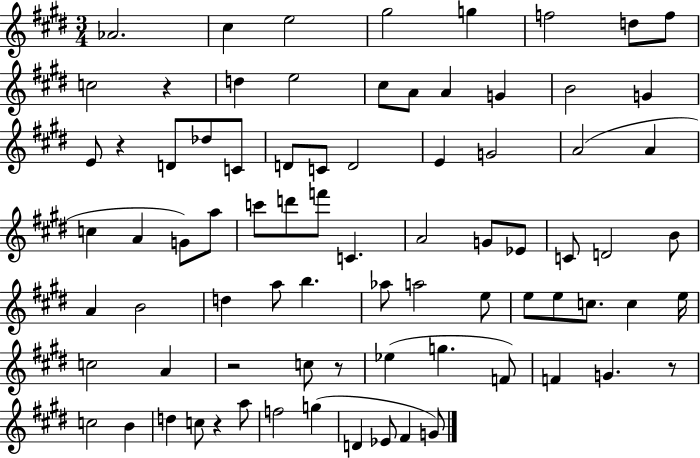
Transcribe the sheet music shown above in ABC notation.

X:1
T:
M:3/4
L:1/8
K:E
_A6 | c2 e4 | g4 =g2 | =f4 =d =f |
=c4 z2 | =d2 e4 | c A A2 =G2 | B4 =G2 |
E z2 =D _d =C | =D =C =D4 | E2 =G4 | (A4 A2 |
=c2 A2 =G) a | =c' =d' =f' =C3 | A4 =G _E | =C =D4 B |
A2 B4 | =d2 a b3 | _a =a4 e | e e =c3/2 =c2 e/2 |
=c4 A2 | z4 =c z | (_e2 =g3 =F) | =F2 =G3 z |
=c4 B2 | =d2 =c z2 a | =f4 (=g2 | =D2 _E F2 =G) |]